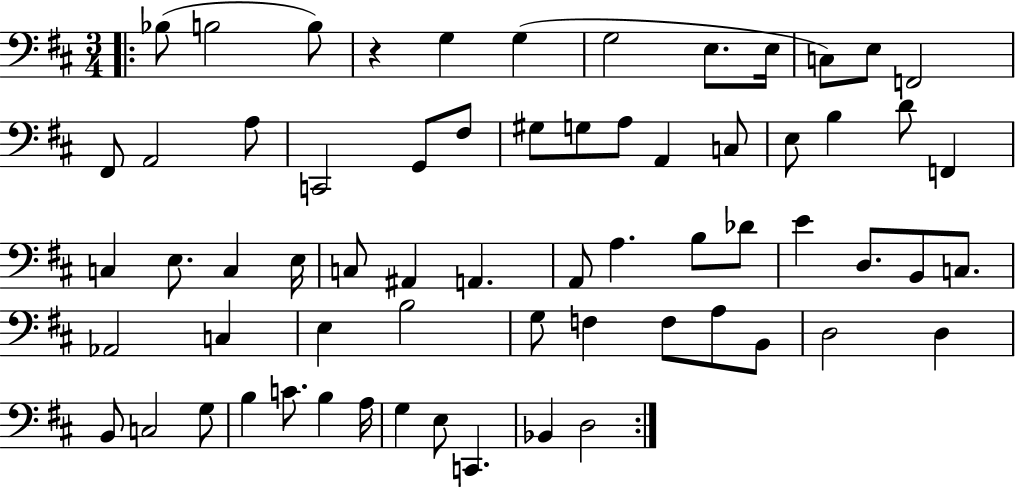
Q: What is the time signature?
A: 3/4